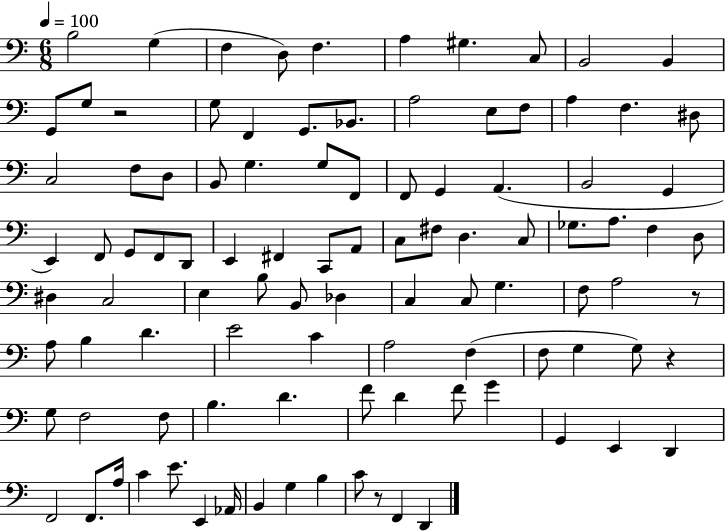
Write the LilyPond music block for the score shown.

{
  \clef bass
  \numericTimeSignature
  \time 6/8
  \key c \major
  \tempo 4 = 100
  b2 g4( | f4 d8) f4. | a4 gis4. c8 | b,2 b,4 | \break g,8 g8 r2 | g8 f,4 g,8. bes,8. | a2 e8 f8 | a4 f4. dis8 | \break c2 f8 d8 | b,8 g4. g8 f,8 | f,8 g,4 a,4.( | b,2 g,4 | \break e,4) f,8 g,8 f,8 d,8 | e,4 fis,4 c,8 a,8 | c8 fis8 d4. c8 | ges8. a8. f4 d8 | \break dis4 c2 | e4 b8 b,8 des4 | c4 c8 g4. | f8 a2 r8 | \break a8 b4 d'4. | e'2 c'4 | a2 f4( | f8 g4 g8) r4 | \break g8 f2 f8 | b4. d'4. | f'8 d'4 f'8 g'4 | g,4 e,4 d,4 | \break f,2 f,8. a16 | c'4 e'8. e,4 aes,16 | b,4 g4 b4 | c'8 r8 f,4 d,4 | \break \bar "|."
}